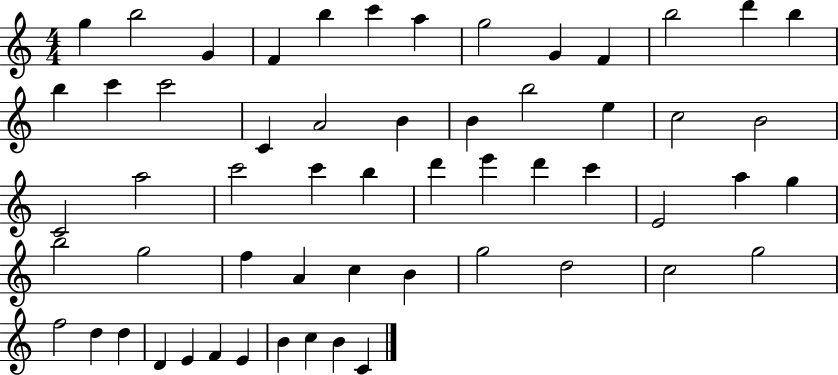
G5/q B5/h G4/q F4/q B5/q C6/q A5/q G5/h G4/q F4/q B5/h D6/q B5/q B5/q C6/q C6/h C4/q A4/h B4/q B4/q B5/h E5/q C5/h B4/h C4/h A5/h C6/h C6/q B5/q D6/q E6/q D6/q C6/q E4/h A5/q G5/q B5/h G5/h F5/q A4/q C5/q B4/q G5/h D5/h C5/h G5/h F5/h D5/q D5/q D4/q E4/q F4/q E4/q B4/q C5/q B4/q C4/q